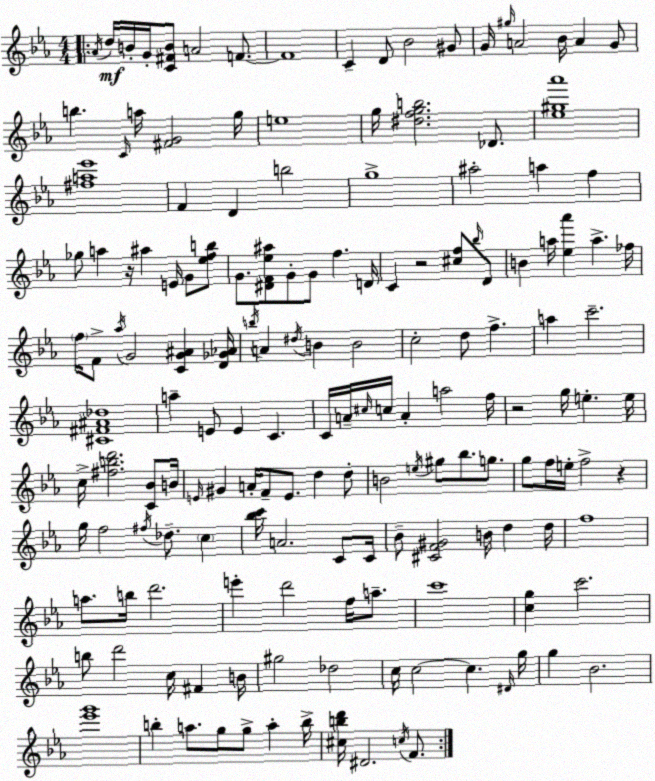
X:1
T:
M:4/4
L:1/8
K:Cm
|: {/A/2} !mf!d/2 .=B/2 .G/2 [C^F=B] =A4 =F3/2- | F8 | !tenuto!C2 D B4 ^G | G/2 {^g/2} =A4 B/2 =A2 =G |
=b3 {C/2} =a/2 [^FG]4 g/2 | =e8 | g/2 [^dfg=b]6 _D3/2 | [e^ga']8 |
[^f=ae']8 | F2 D2 =b4 | !accent!g8 | .^a4 =a2 f2 |
_g =a2 z/2 ^a2 =E/2 =G [_ef=b] | G3/2 [^DFe^a] .G G f3 =D/2 | C2 z4 [^cf] {b/2} D | =B2 =a/2 [e_a']2 !accent!=a3 _f/2 |
f/2 !accent!F {/a/2} G4 [CG^A]2 [D_G_A]/2 | {/=b/2} =A2 {/^d/2} =B2 =B4 | .c4 d !accent!f3 | =a2 !tenuto!c'6 |
[^C^F^A_d]8 | !tenuto!=a2 =E =E2 C3 | C/2 !tenuto!=A/2 {^c/2} =c/2 .=A2 =a4 f/2 | z4 g/2 .=e3 =e/2 |
!accent!c/2 [^f=bd']6 [C_B] =B/2 | {=E/2} ^G2 .=A/2 !tenuto!F =E3/2 d2 .d | =B4 {/=e/2} ^g _b3/2 =g3/2 | g f/2 .=e/2 !accent!f4 z2 |
g/2 f4 {/^f/2} !tenuto!_d3/2 c2 | [bc']/2 =A6 C C/2 | !tenuto!B [^CF^G]4 =B/2 d2 d/2 | f8 |
=a3/2 =b/2 d'6 | .=e'2 d'4 f/2 !tenuto!=a3/2 | c'8 | [cg]2 c'6 |
=b d'4 c/2 ^F2 =B/2 | ^g4 _d4 | c/2 c4- c3 {^D/2} g/2 | g2 B6 |
[e'g']8 | .=b2 =a3/2 g !accent!g .=a2 !accent!=b/2 | [^c=bd']/2 ^D6 {/=c/2} F3/2 :|